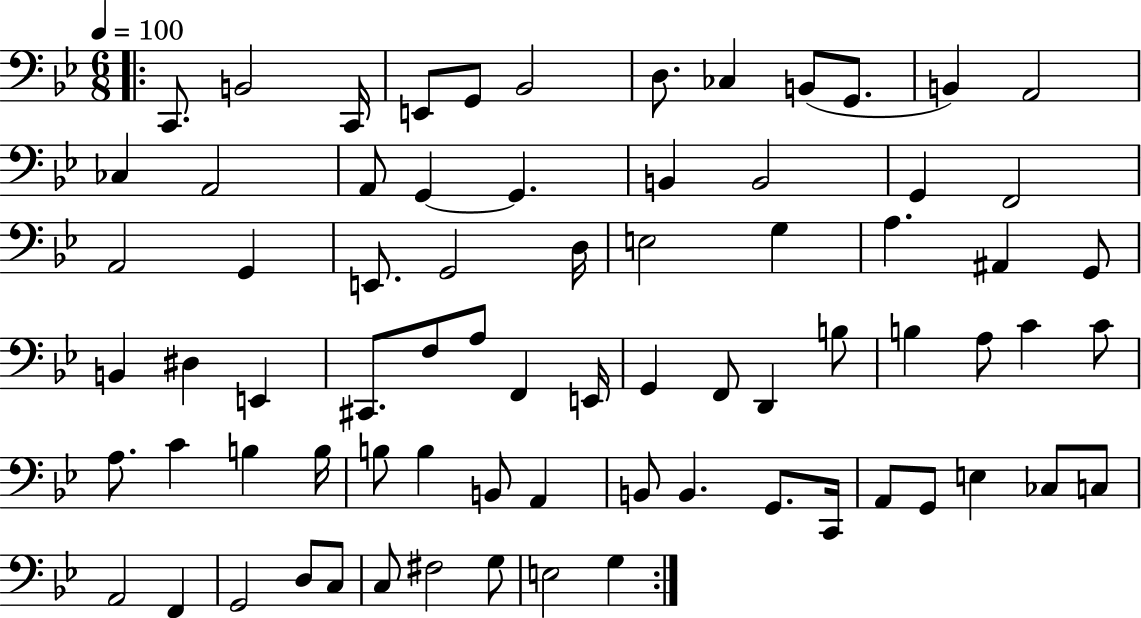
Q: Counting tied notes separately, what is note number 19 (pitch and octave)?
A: B2